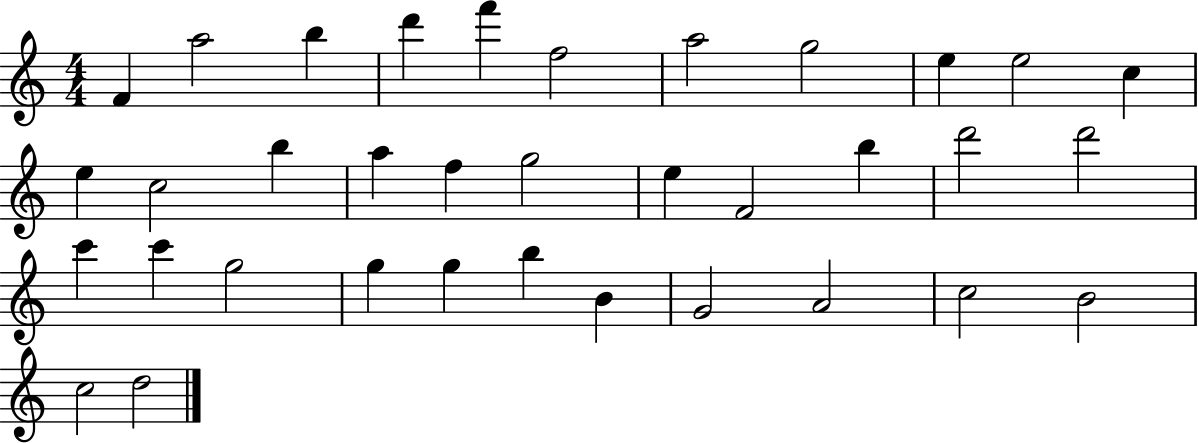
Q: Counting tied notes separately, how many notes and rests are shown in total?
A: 35